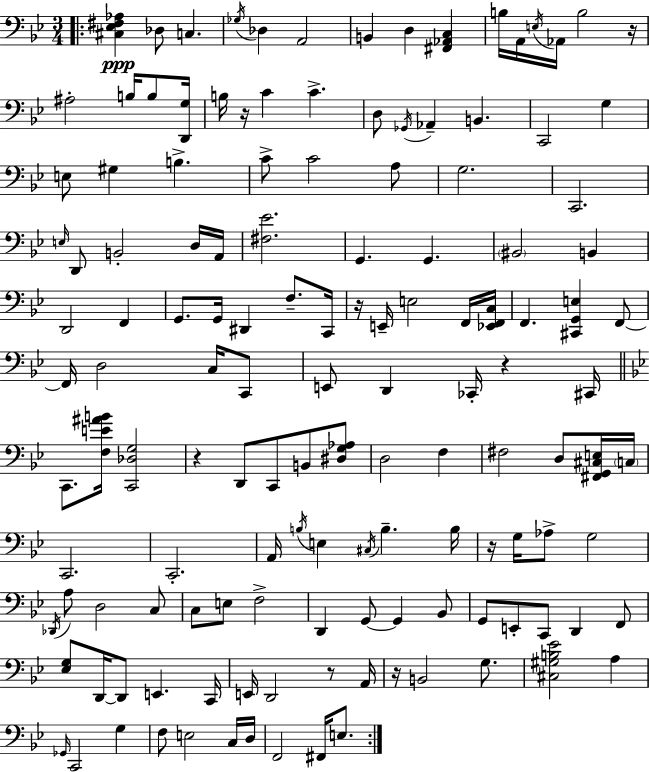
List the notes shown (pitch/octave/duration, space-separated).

[C#3,Eb3,F#3,Ab3]/q Db3/e C3/q. {Gb3/s} Db3/q A2/h B2/q D3/q [F#2,Ab2,C3]/q B3/s A2/s {E3/s} Ab2/s B3/h R/s A#3/h B3/s B3/e [D2,G3]/s B3/s R/s C4/q C4/q. D3/e {Gb2/s} Ab2/q B2/q. C2/h G3/q E3/e G#3/q B3/q. C4/e C4/h A3/e G3/h. C2/h. {E3/s} D2/e B2/h D3/s A2/s [F#3,Eb4]/h. G2/q. G2/q. B#2/h B2/q D2/h F2/q G2/e. G2/s D#2/q F3/e. C2/s R/s E2/s E3/h F2/s [Eb2,F2,C3]/s F2/q. [C#2,G2,E3]/q F2/e F2/s D3/h C3/s C2/e E2/e D2/q Cb2/s R/q C#2/s C2/e. [F3,E4,A#4,B4]/s [C2,Db3,G3]/h R/q D2/e C2/e B2/e [D#3,G3,Ab3]/e D3/h F3/q F#3/h D3/e [F#2,G2,C#3,E3]/s C3/s C2/h. C2/h. A2/s {B3/s} E3/q {C#3/s} B3/q. B3/s R/s G3/s Ab3/e G3/h {Db2/s} A3/e D3/h C3/e C3/e E3/e F3/h D2/q G2/e G2/q Bb2/e G2/e E2/e C2/e D2/q F2/e [Eb3,G3]/e D2/s D2/e E2/q. C2/s E2/s D2/h R/e A2/s R/s B2/h G3/e. [C#3,G#3,B3,Eb4]/h A3/q {Gb2/s} C2/h G3/q F3/e E3/h C3/s D3/s F2/h F#2/s E3/e.